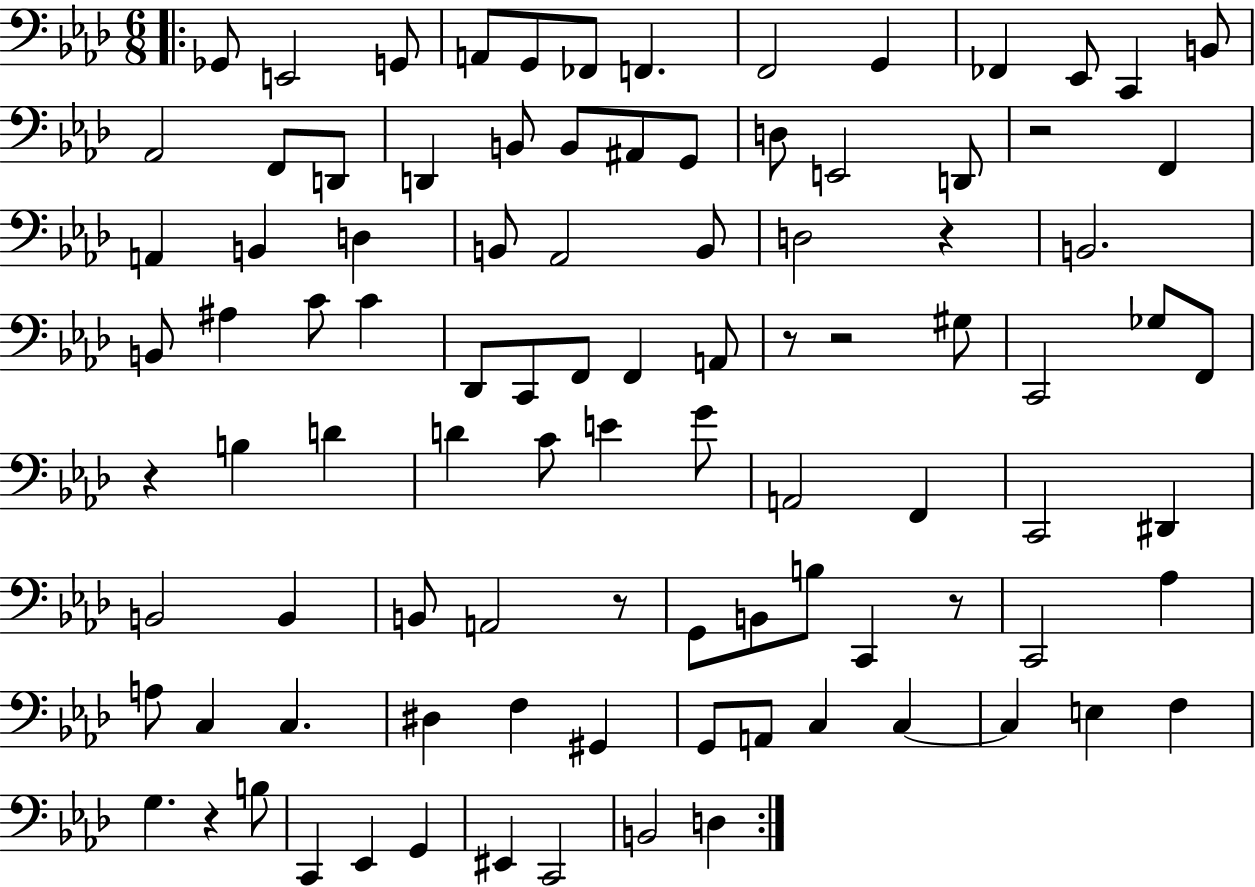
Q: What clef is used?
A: bass